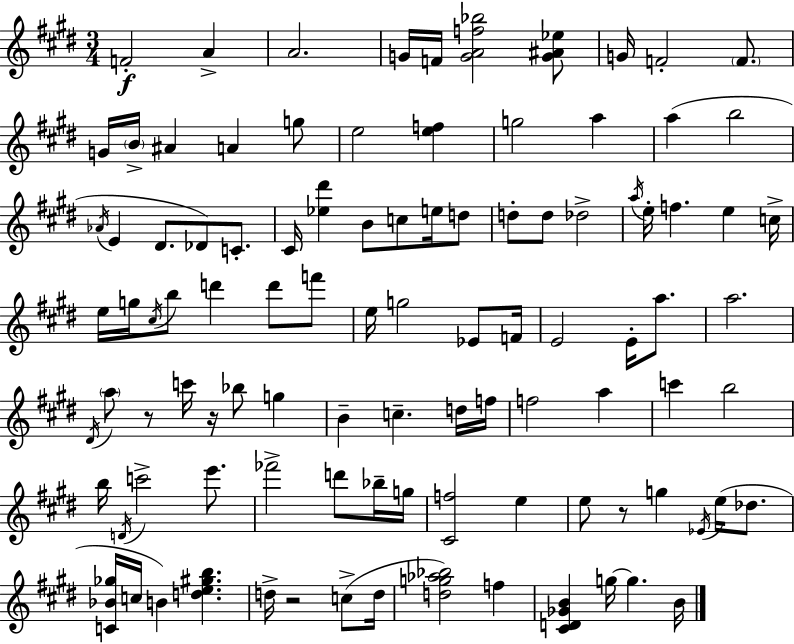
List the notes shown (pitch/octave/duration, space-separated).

F4/h A4/q A4/h. G4/s F4/s [G4,A4,F5,Bb5]/h [G4,A#4,Eb5]/e G4/s F4/h F4/e. G4/s B4/s A#4/q A4/q G5/e E5/h [E5,F5]/q G5/h A5/q A5/q B5/h {Ab4/s} E4/q D#4/e. Db4/e C4/e. C#4/s [Eb5,D#6]/q B4/e C5/e E5/s D5/e D5/e D5/e Db5/h {A5/s} E5/s F5/q. E5/q C5/s E5/s G5/s {C#5/s} B5/e D6/q D6/e F6/e E5/s G5/h Eb4/e F4/s E4/h E4/s A5/e. A5/h. {D#4/s} A5/e R/e C6/s R/s Bb5/e G5/q B4/q C5/q. D5/s F5/s F5/h A5/q C6/q B5/h B5/s {D4/s} C6/h E6/e. Fb6/h D6/e Bb5/s G5/s [C#4,F5]/h E5/q E5/e R/e G5/q {Eb4/s} E5/s Db5/e. [C4,Bb4,Gb5]/s C5/s B4/q [D5,E5,G#5,B5]/q. D5/s R/h C5/e D5/s [D5,G5,Ab5,Bb5]/h F5/q [C#4,D4,Gb4,B4]/q G5/s G5/q. B4/s